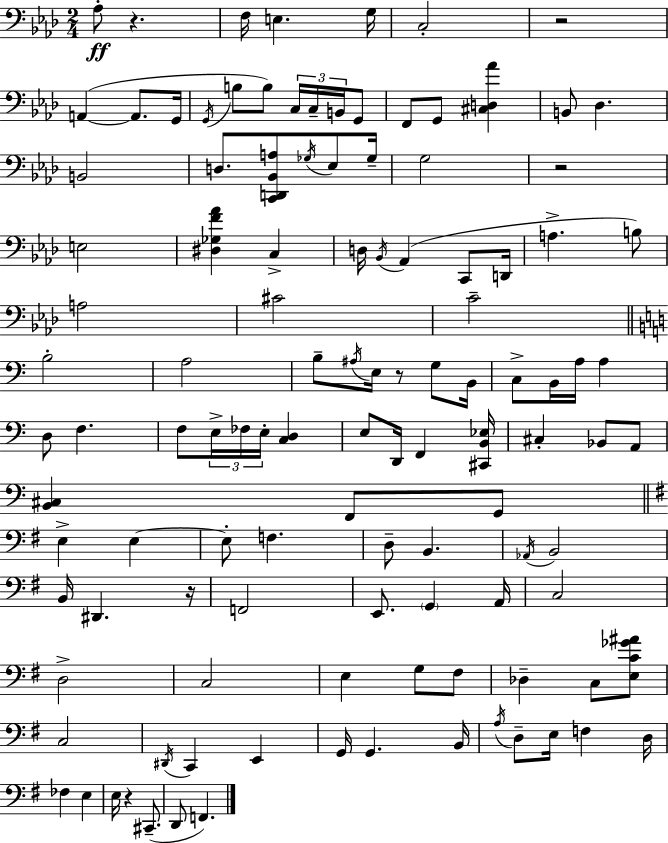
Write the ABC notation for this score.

X:1
T:
M:2/4
L:1/8
K:Ab clef=bass
!ff!.A, z3 | F,/2 =E,3 G,/2 | .C,4 | z4 |
(=A,,2- =A,,3/2 G,,/2 | {/G,,/2} =B, =B,) (3C,/2 !tenuto!C,/2 =B,,/2 G,, | F,, G,, [^C,=D,A]2 | =B,, D,3 |
=B,,4 | =D,3/2 [C,,=D,,B,,=A,] {/_G,/2} E, !tenuto!_G,/2 | G,4 | z4 |
=E,4 | [^D,_G,FA]2 !accent!C,2 | =D,/2 {/B,,/2} (A,,2 C,, =D,,/2 | !accent!=A,3 =B,) |
=A,4 | ^C4 | !tenuto!C4 ||
K:Am clef=bass
.B,4 | A,4 | !tenuto!B, {/^A,/2} E,/2 z G, B,,/2 | !accent!C, B,,/2 A,/2 A,2 |
D, F,3 | F, (3!accent!E,/2 _F,/2 .E,/2 [C,D,]2 | E, D,,/2 F,,2 [^C,,B,,_E,]/2 | .^C,2 _B,, A,, |
[B,,^C,]2 F,, G,, ||
K:G clef=bass
!accent!E,2 E,2- | .E, =F,3 | !tenuto!D, B,,3 | {/_A,,/2} B,,4 |
B,,/2 ^D,,3 z/2 | =F,,4 | E,,3/2 G,,2 A,,/2 | C,4 |
!accent!D,4 | C,4 | E,2 G, F, | !tenuto!_D,2 C, [E,C_G^A] |
C,4 | {/^D,,/2} C,,2 E,,2 | G,,/2 G,,3 B,,/2 | {/A,/2} !tenuto!D, E,/2 =F,2 D,/2 |
_F,2 E,2 | E,/2 z2 (!tenuto!^C,,3/2 | D,, =F,,3) |]